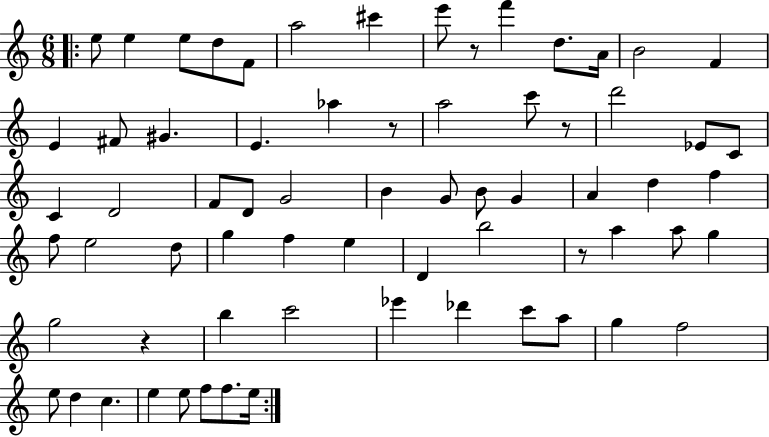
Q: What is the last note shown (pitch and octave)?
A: E5